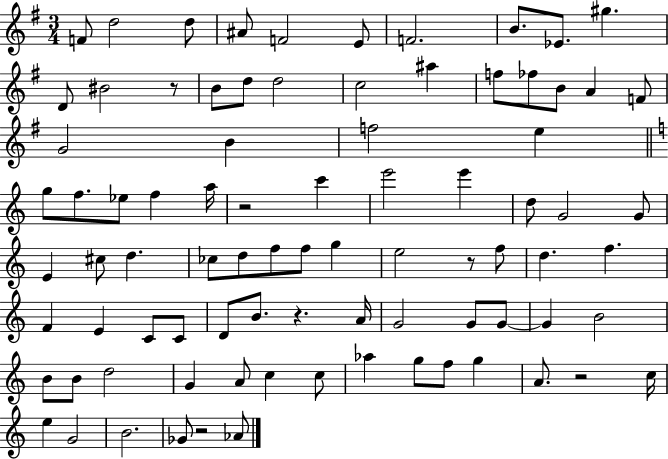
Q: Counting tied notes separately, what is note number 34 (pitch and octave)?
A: E6